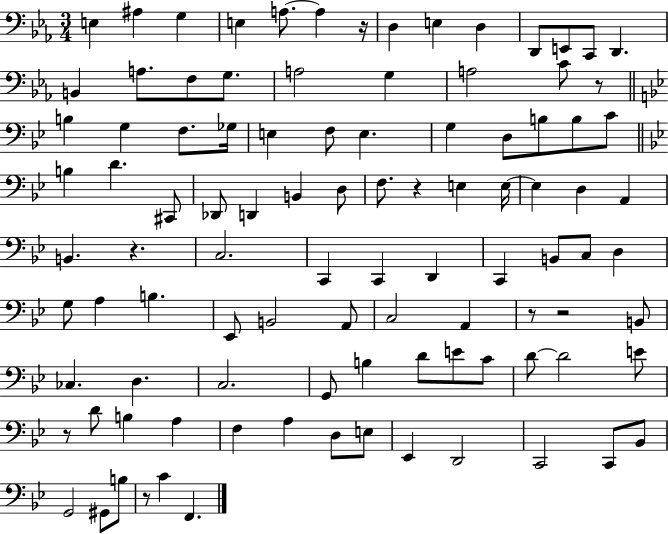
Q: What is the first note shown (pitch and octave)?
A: E3